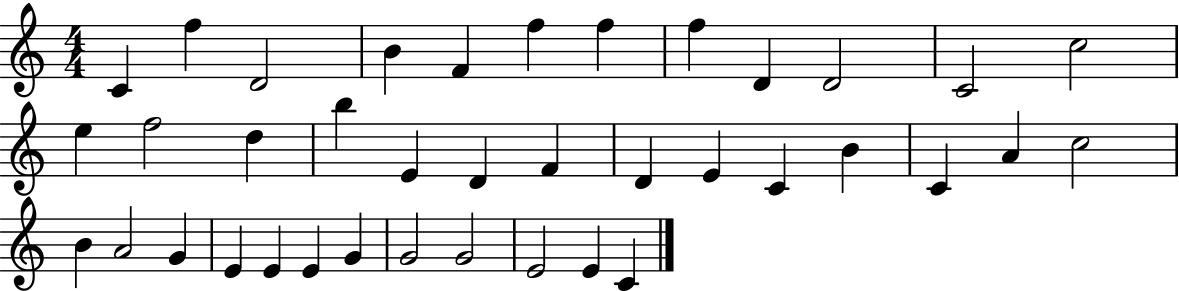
C4/q F5/q D4/h B4/q F4/q F5/q F5/q F5/q D4/q D4/h C4/h C5/h E5/q F5/h D5/q B5/q E4/q D4/q F4/q D4/q E4/q C4/q B4/q C4/q A4/q C5/h B4/q A4/h G4/q E4/q E4/q E4/q G4/q G4/h G4/h E4/h E4/q C4/q